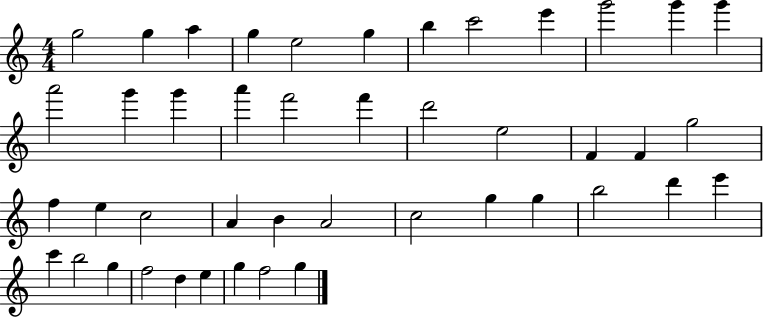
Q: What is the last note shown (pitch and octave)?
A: G5